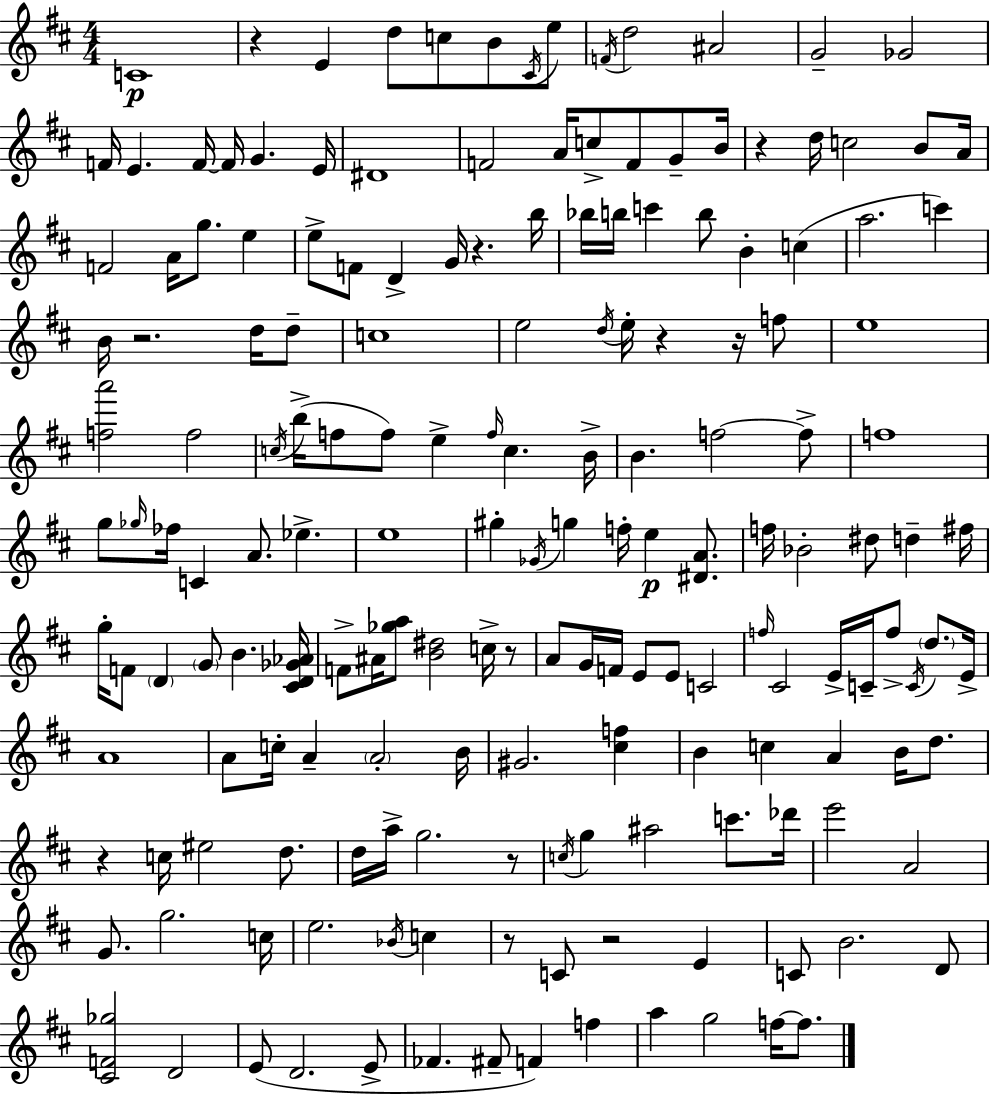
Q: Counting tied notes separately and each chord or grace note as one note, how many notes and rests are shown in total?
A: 173